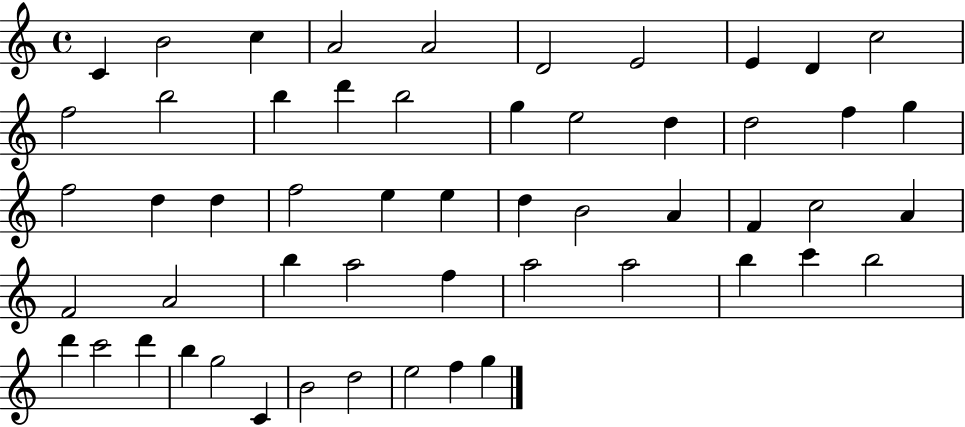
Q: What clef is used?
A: treble